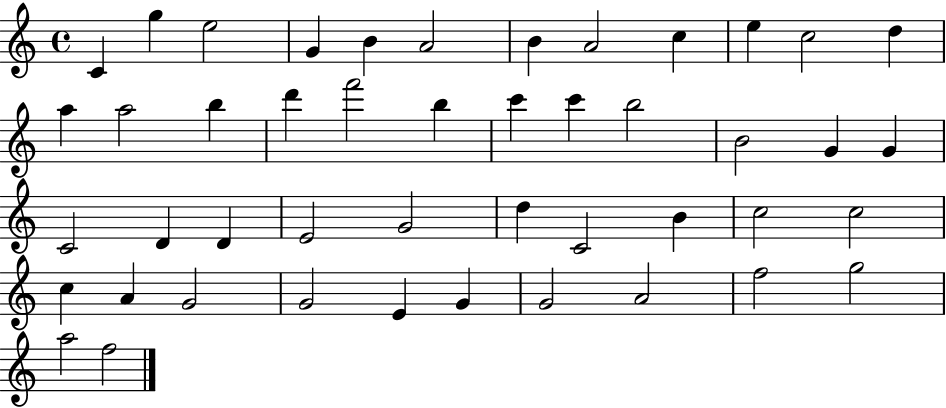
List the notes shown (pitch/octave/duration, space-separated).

C4/q G5/q E5/h G4/q B4/q A4/h B4/q A4/h C5/q E5/q C5/h D5/q A5/q A5/h B5/q D6/q F6/h B5/q C6/q C6/q B5/h B4/h G4/q G4/q C4/h D4/q D4/q E4/h G4/h D5/q C4/h B4/q C5/h C5/h C5/q A4/q G4/h G4/h E4/q G4/q G4/h A4/h F5/h G5/h A5/h F5/h